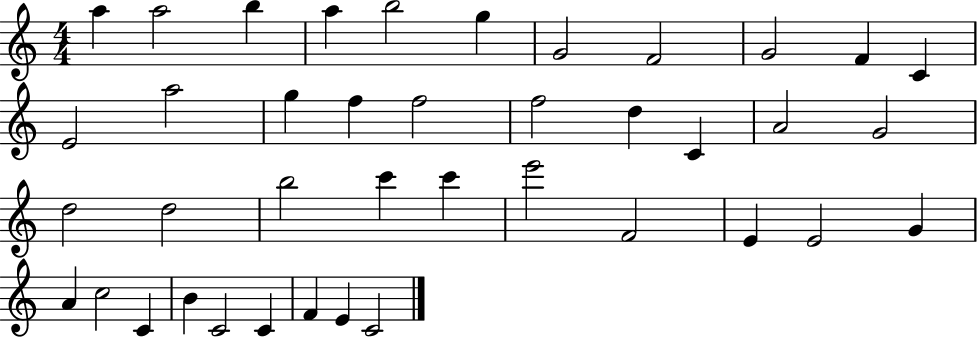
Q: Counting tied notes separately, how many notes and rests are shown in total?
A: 40